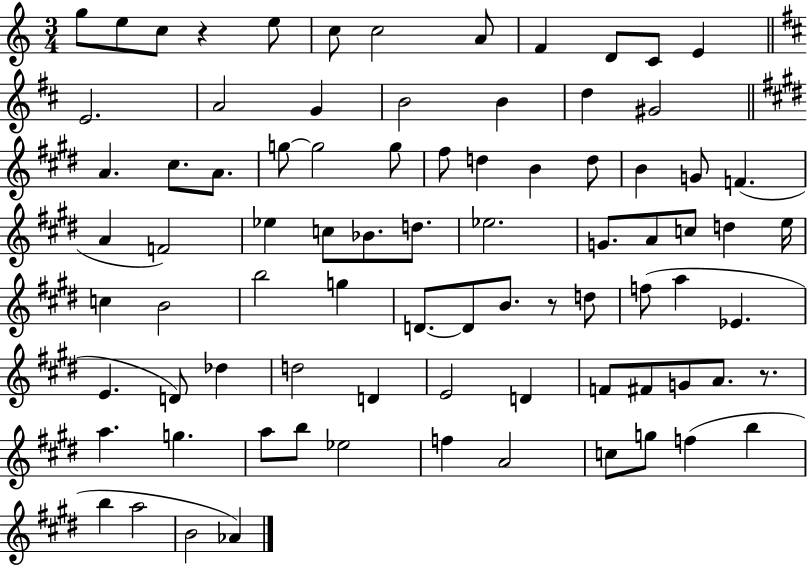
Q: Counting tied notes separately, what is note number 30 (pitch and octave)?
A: G4